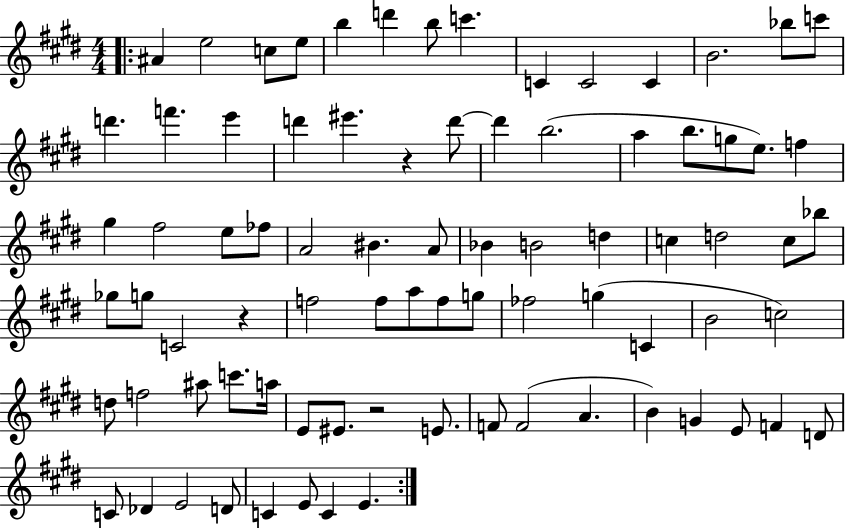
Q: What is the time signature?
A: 4/4